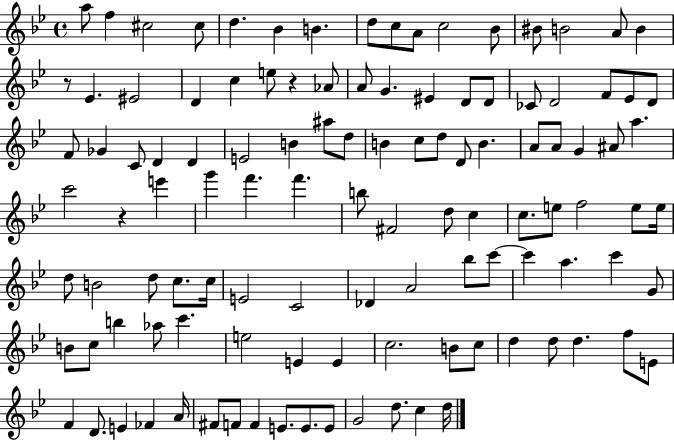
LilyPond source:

{
  \clef treble
  \time 4/4
  \defaultTimeSignature
  \key bes \major
  a''8 f''4 cis''2 cis''8 | d''4. bes'4 b'4. | d''8 c''8 a'8 c''2 bes'8 | bis'8 b'2 a'8 b'4 | \break r8 ees'4. eis'2 | d'4 c''4 e''8 r4 aes'8 | a'8 g'4. eis'4 d'8 d'8 | ces'8 d'2 f'8 ees'8 d'8 | \break f'8 ges'4 c'8 d'4 d'4 | e'2 b'4 ais''8 d''8 | b'4 c''8 d''8 d'8 b'4. | a'8 a'8 g'4 ais'8 a''4. | \break c'''2 r4 e'''4 | g'''4 f'''4. f'''4. | b''8 fis'2 d''8 c''4 | c''8. e''8 f''2 e''8 e''16 | \break d''8 b'2 d''8 c''8. c''16 | e'2 c'2 | des'4 a'2 bes''8 c'''8~ | c'''4 a''4. c'''4 g'8 | \break b'8 c''8 b''4 aes''8 c'''4. | e''2 e'4 e'4 | c''2. b'8 c''8 | d''4 d''8 d''4. f''8 e'8 | \break f'4 d'8. e'4 fes'4 a'16 | fis'8 f'8 f'4 e'8. e'8. e'8 | g'2 d''8. c''4 d''16 | \bar "|."
}